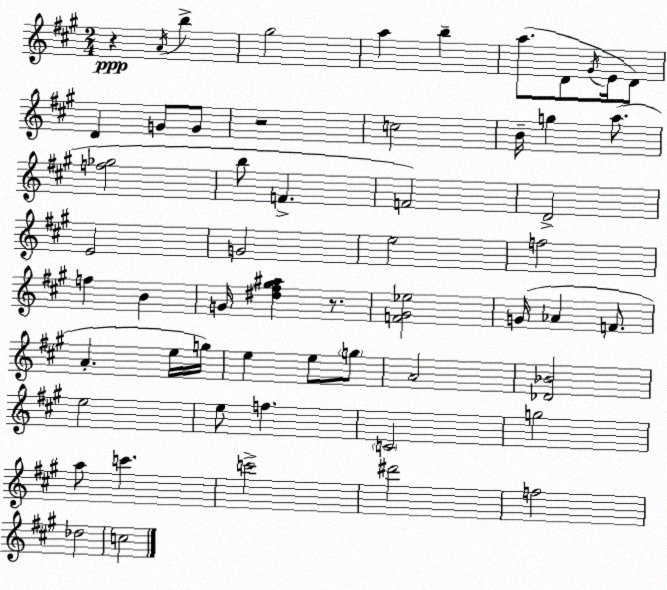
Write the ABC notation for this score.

X:1
T:
M:2/4
L:1/8
K:A
!ppp!z2 {/A/2} !accent!b2 | g4 | a2 !tenuto!b2 | (a3/2 D {/G/2} E/2 D) |
D2 =G =G | z4 | =c4 | !tenuto!B/2 =g2 (a3/2 |
[=f_g]4 | b !accent!=F3 | =F4) | !accent!D4 |
E4 | =G4 | e4 | =f4 |
=f2 B2 | =G/2 [^df^g^a]2 z3/2 | [=FG_e]4 | (=G/2 _A2 =F3/2 |
.A3 e/2 =g/2) | e2 e =g | A4 | [_D_B]4 |
e4 | e =f3 | =C4 | =g4 |
a =c'3 | !accent!=c'4 | ^d'4 | =f4 |
_d4 | =c4 |]